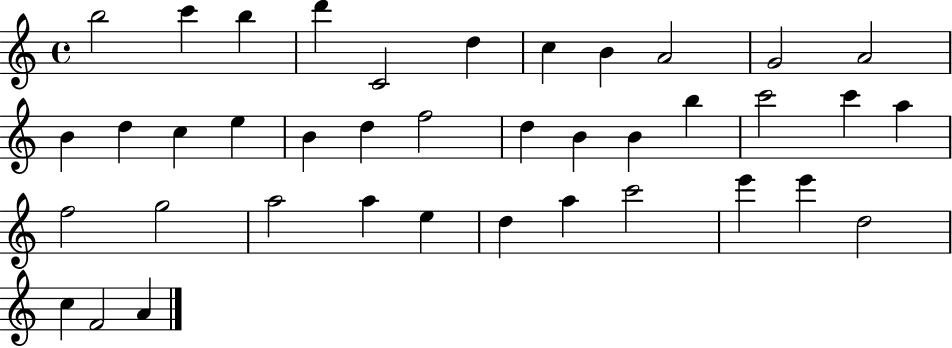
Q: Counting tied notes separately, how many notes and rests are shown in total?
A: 39